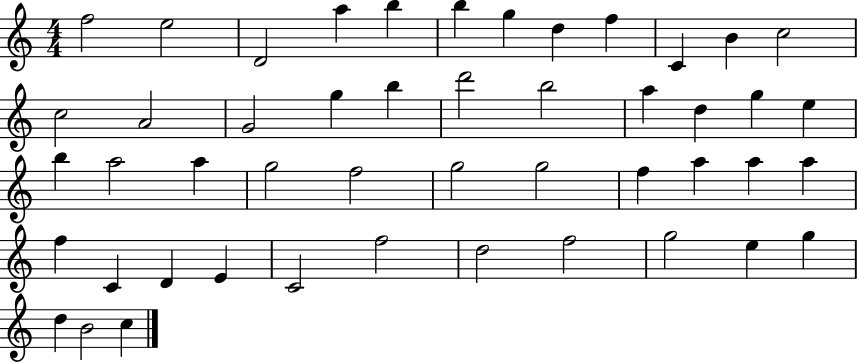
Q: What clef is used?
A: treble